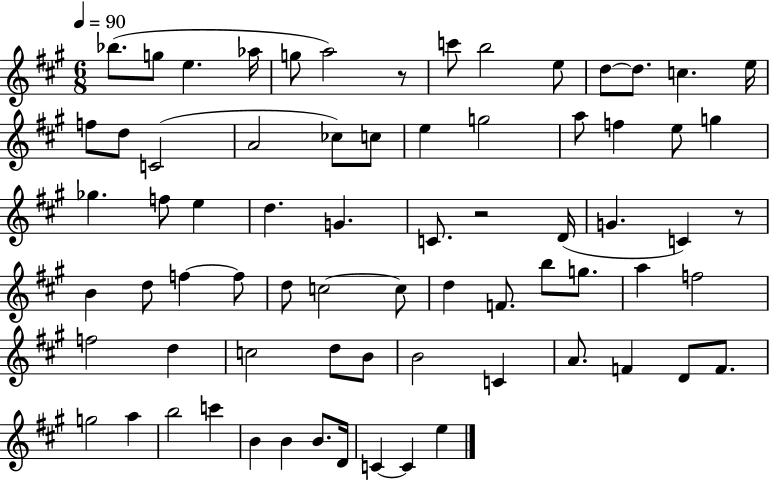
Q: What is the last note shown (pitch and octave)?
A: E5